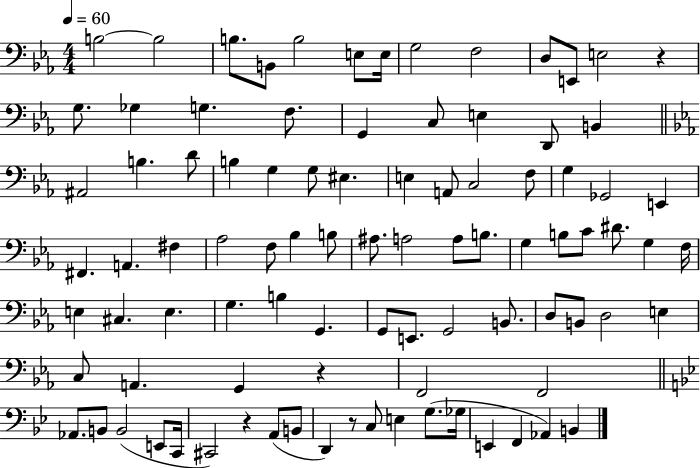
{
  \clef bass
  \numericTimeSignature
  \time 4/4
  \key ees \major
  \tempo 4 = 60
  b2~ b2 | b8. b,8 b2 e8 e16 | g2 f2 | d8 e,8 e2 r4 | \break g8. ges4 g4. f8. | g,4 c8 e4 d,8 b,4 | \bar "||" \break \key ees \major ais,2 b4. d'8 | b4 g4 g8 eis4. | e4 a,8 c2 f8 | g4 ges,2 e,4 | \break fis,4. a,4. fis4 | aes2 f8 bes4 b8 | ais8. a2 a8 b8. | g4 b8 c'8 dis'8. g4 f16 | \break e4 cis4. e4. | g4. b4 g,4. | g,8 e,8. g,2 b,8. | d8 b,8 d2 e4 | \break c8 a,4. g,4 r4 | f,2 f,2 | \bar "||" \break \key bes \major aes,8. b,8 b,2( e,8 c,16 | cis,2) r4 a,8( b,8 | d,4) r8 c8 e4 g8.( ges16 | e,4 f,4 aes,4) b,4 | \break \bar "|."
}